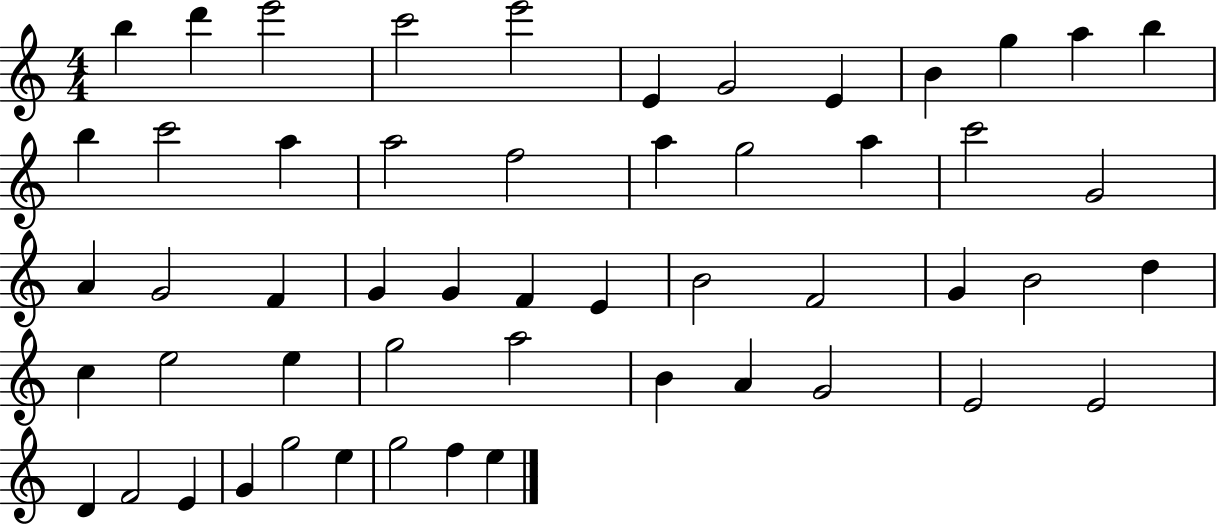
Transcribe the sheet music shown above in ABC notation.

X:1
T:
M:4/4
L:1/8
K:C
b2 d'2 e'4 | c'4 e'4 | E2 G4 E2 | B2 g2 a2 b2 |
b2 c'4 a2 | a4 f4 | a2 g4 a2 | c'4 G4 |
A2 G4 F2 | G2 G2 F2 E2 | B4 F4 | G2 B4 d2 |
c2 e4 e2 | g4 a4 | B2 A2 G4 | E4 E4 |
D2 F4 E2 | G2 g4 e2 | g4 f2 e2 |]